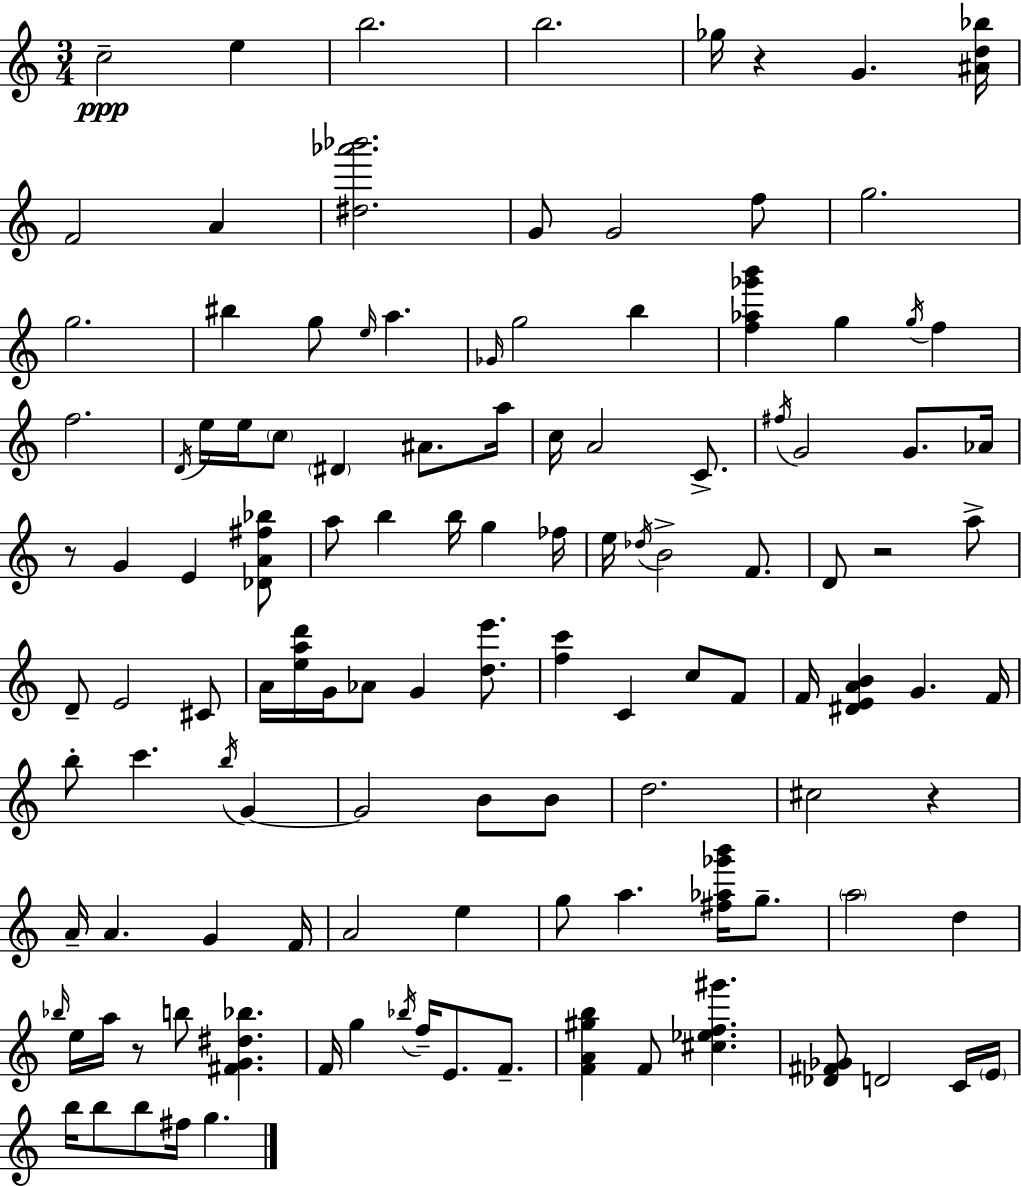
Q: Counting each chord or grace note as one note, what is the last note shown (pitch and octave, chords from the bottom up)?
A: G5